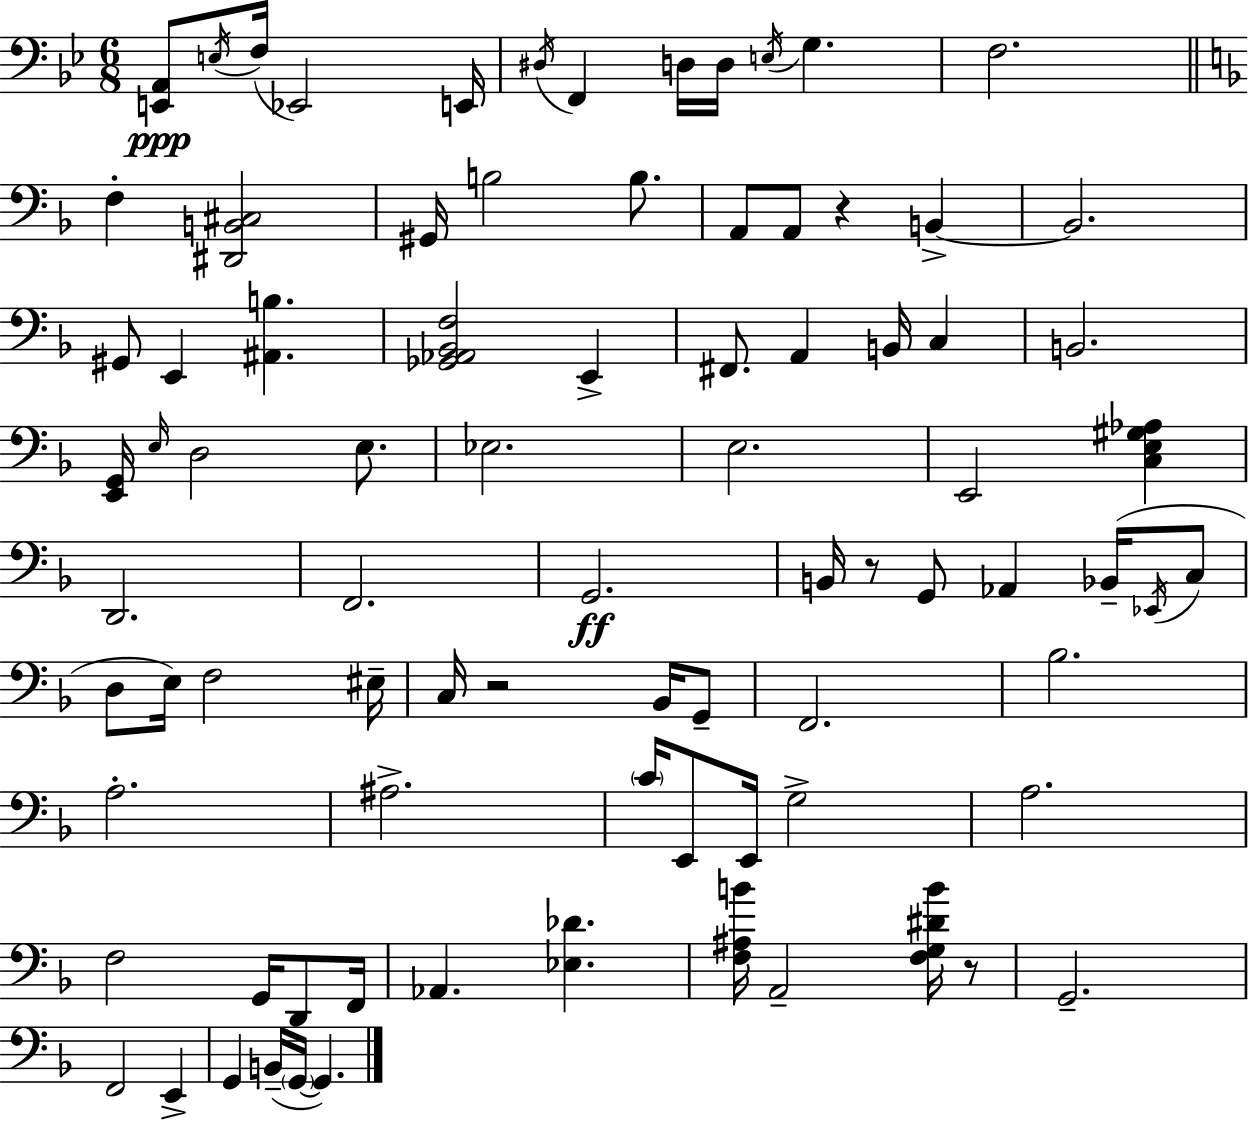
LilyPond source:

{
  \clef bass
  \numericTimeSignature
  \time 6/8
  \key bes \major
  <e, a,>8\ppp \acciaccatura { e16 }( f16 ees,2) e,16 | \acciaccatura { dis16 } f,4 d16 d16 \acciaccatura { e16 } g4. | f2. | \bar "||" \break \key f \major f4-. <dis, b, cis>2 | gis,16 b2 b8. | a,8 a,8 r4 b,4->~ | b,2. | \break gis,8 e,4 <ais, b>4. | <ges, aes, bes, f>2 e,4-> | fis,8. a,4 b,16 c4 | b,2. | \break <e, g,>16 \grace { e16 } d2 e8. | ees2. | e2. | e,2 <c e gis aes>4 | \break d,2. | f,2. | g,2.\ff | b,16 r8 g,8 aes,4 bes,16--( \acciaccatura { ees,16 } c8 | \break d8 e16) f2 eis16-- | c16 r2 bes,16 g,8-- | f,2. | bes2. | \break a2.-. | ais2.-> | \parenthesize c'16 e,8 e,16 g2-> | a2. | \break f2 g,16 d,8 f,16 | aes,4. <ees des'>4. | <f ais b'>16 a,2-- <f g dis' b'>16 r8 | g,2.-- | \break f,2 e,4-> | g,4 b,16--( \parenthesize g,16~ g,4.) | \bar "|."
}